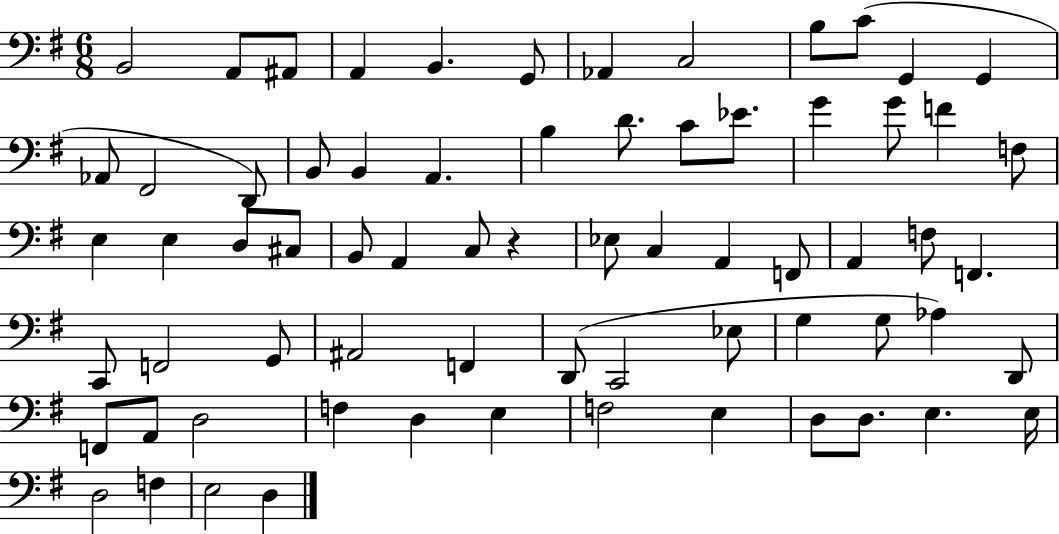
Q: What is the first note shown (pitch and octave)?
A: B2